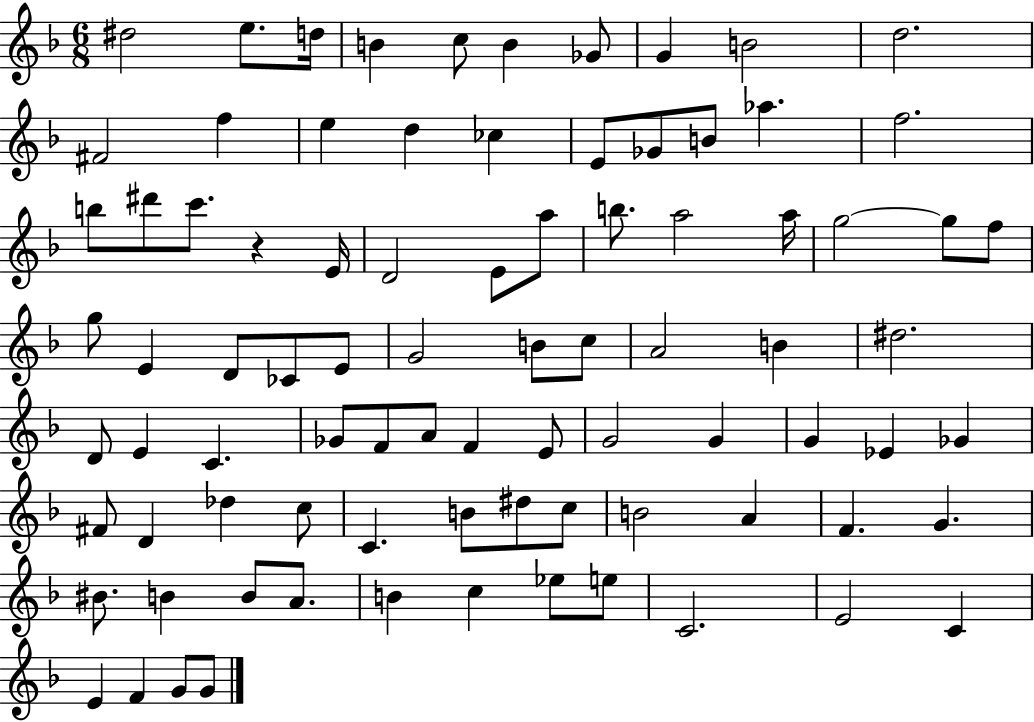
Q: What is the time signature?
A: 6/8